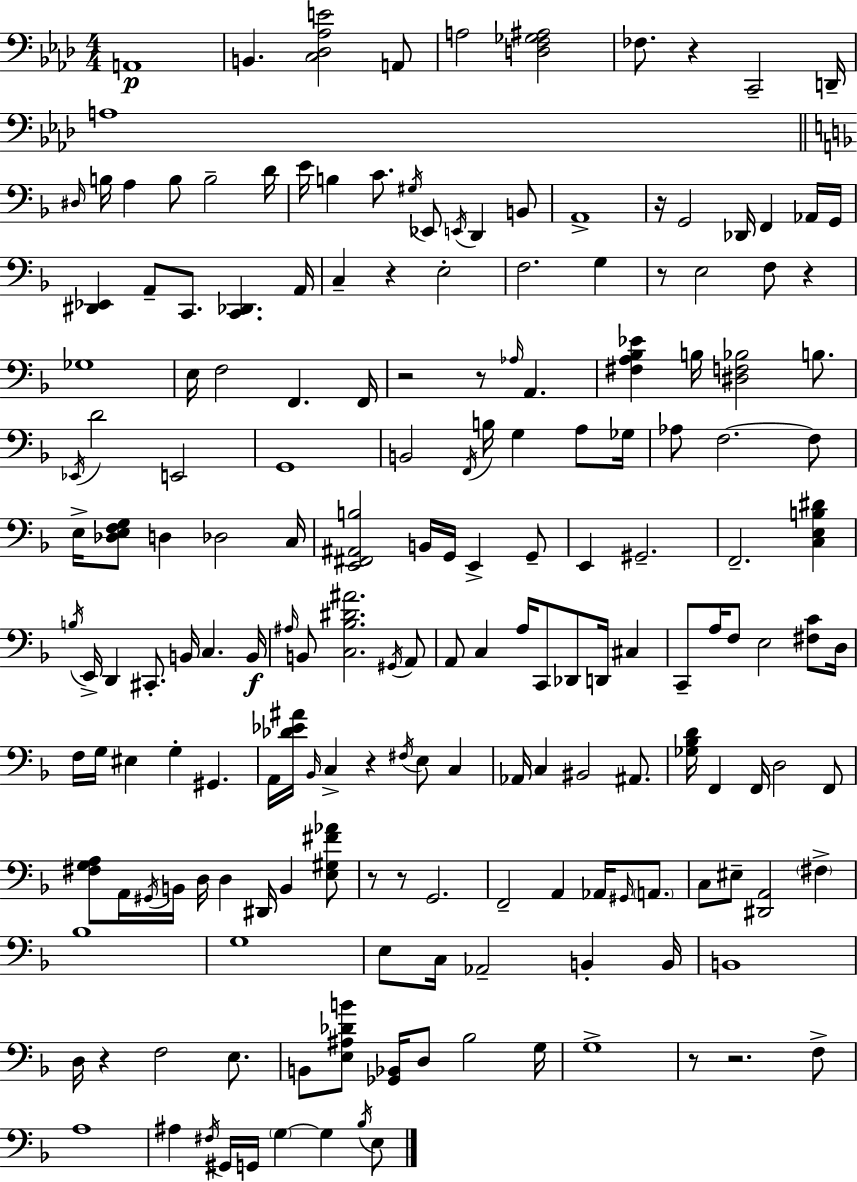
X:1
T:
M:4/4
L:1/8
K:Fm clef=bass
!p!=A,,8 | =B,,3 [C,D,A,=E]4 =A,, | =A,4 [=D,F,_G,^A,]4 | _F,3/2 z2 !tenuto!C,,4 !tenuto!=D,,/2 |
=A,8 ||
K:Dm clef=bass
{^D,/2} =B,/2 A,2 =B, !tenuto!=B,4 =D/2 | E/2 =B,2 C3/2 {/^G,/2} _E,, {/=E,,/2} D,,2 =B,, | !accent!A,,8 | z/2 G,,4 _D,,/2 F,,2 _A,,/2 G,,/2 |
[^D,,_E,,]2 !tenuto!A,, C,,3/2 [C,,_D,,]3 A,,/2 | !tenuto!C,2 z2 .E,4 | F,6 G,2 | z E,4 F, z2 |
_G,8 | E,/2 F,4 F,,3 F,,/2 | z4 z {_A,/2} =A,,3 | [^F,A,B,_E]2 =B,/2 [^D,=F,_B,]4 =B,3/2 |
{/_E,,/2} D4 =E,,4 | G,,8 | =B,,4 {/F,,/2} =B,/2 G,2 A, _G,/2 | _A, F,6- F, |
!accent!E,/2 [_D,E,F,G,] =D,2 _D,4 C,/2 | [E,,^F,,^A,,=B,]4 =B,,/2 G,,/2 !accent!E,,2 !tenuto!G,, | E,,2 !tenuto!^G,,6 | !tenuto!F,,6 [C,E,=B,^D]2 |
{/=B,/2} !accent!E,,/2 D,,2 .^C,,3/2 =B,,/2 =C,3 !f!=B,,/2 | {^A,/2} =B,, [C,_B,^D^A]6 {/^G,,/2} =A,, | A,, C,2 A,/2 C,, _D,, =D,,/2 ^C,2 | !tenuto!C,, A,/2 F, E,4 [^F,C] D,/2 |
F,/2 G,/2 ^E,2 .G,2 ^G,,3 | A,,/2 [_D_E^A]/2 {B,,/2} !accent!C,2 z2 {/^F,/2} =E, C,2 | _A,,/2 C,2 ^B,,4 ^A,,3/2 | [_G,B,D]/2 F,,2 F,,/2 D,4 F,, |
[^F,G,A,] A,,/2 {/^G,,/2} =B,,/2 D,/2 D,2 ^D,,/2 =B,,2 [E,^G,^F_A] | z z G,,6 | !tenuto!F,,4 A,,2 _A,,/2 {^G,,/2} =A,,3/2 | C, !tenuto!^E, [^D,,A,,]4 !accent!^F,2 |
B,8 | G,8 | E, C,/2 !tenuto!_A,,4 .=B,,2 =B,,/2 | =B,,8 |
D,/2 z2 F,4 E,3/2 | =B,, [E,^A,_D=B] [_G,,_B,,]/2 =D, _B,4 =G,/2 | !accent!G,8 | z z6 !accent!F, |
A,8 | ^A,2 {/^F,/2} ^G,,/2 =G,,/2 =G,2- =G,2 {/B,/2} E, |]